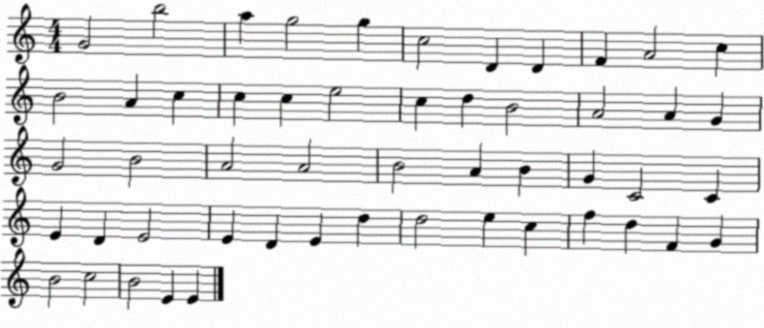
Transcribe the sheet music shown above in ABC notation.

X:1
T:
M:4/4
L:1/8
K:C
G4 b4 | a2 g4 g2 | c4 D2 D2 | F2 A4 c2 |
B4 A2 c2 | c2 c2 e4 | c2 d2 B4 | A4 A2 G2 |
G4 B4 | A4 A4 | B4 A2 B2 | G2 C4 C2 |
E2 D2 E4 | E2 D2 E2 d2 | d4 e2 c2 | f2 d2 F2 G2 |
B4 c4 | B4 E2 E2 |]